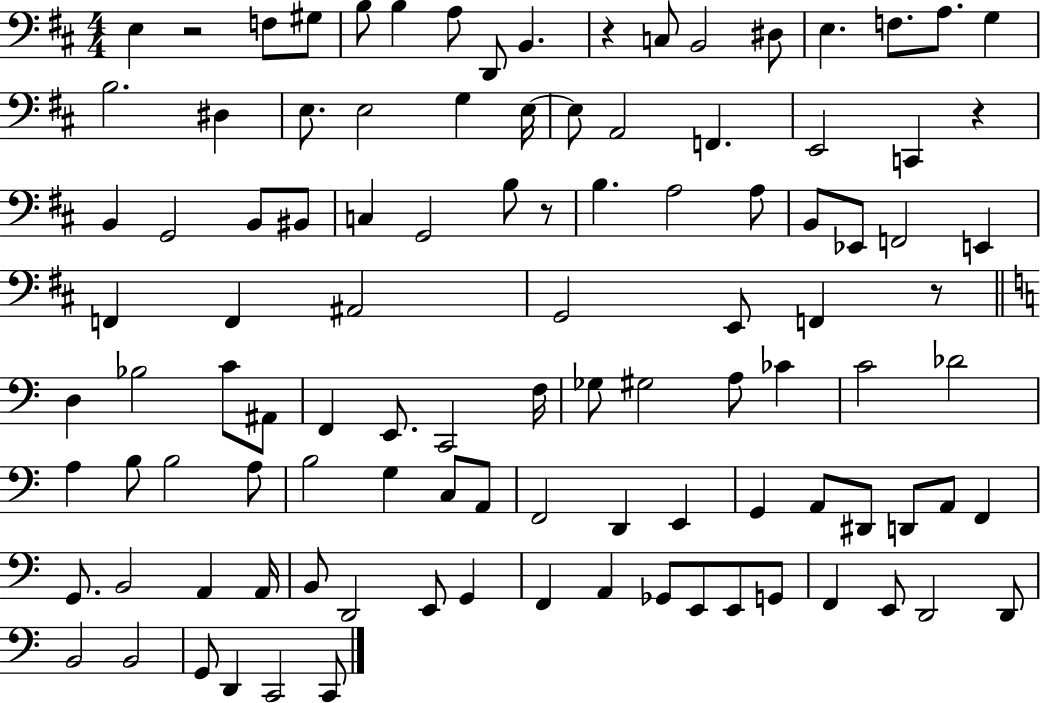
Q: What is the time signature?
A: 4/4